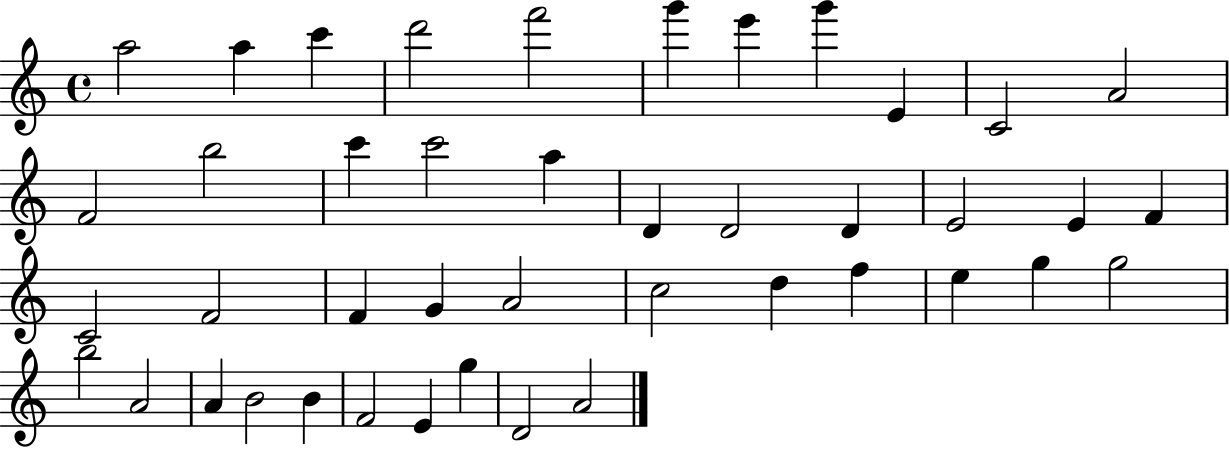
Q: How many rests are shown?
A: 0